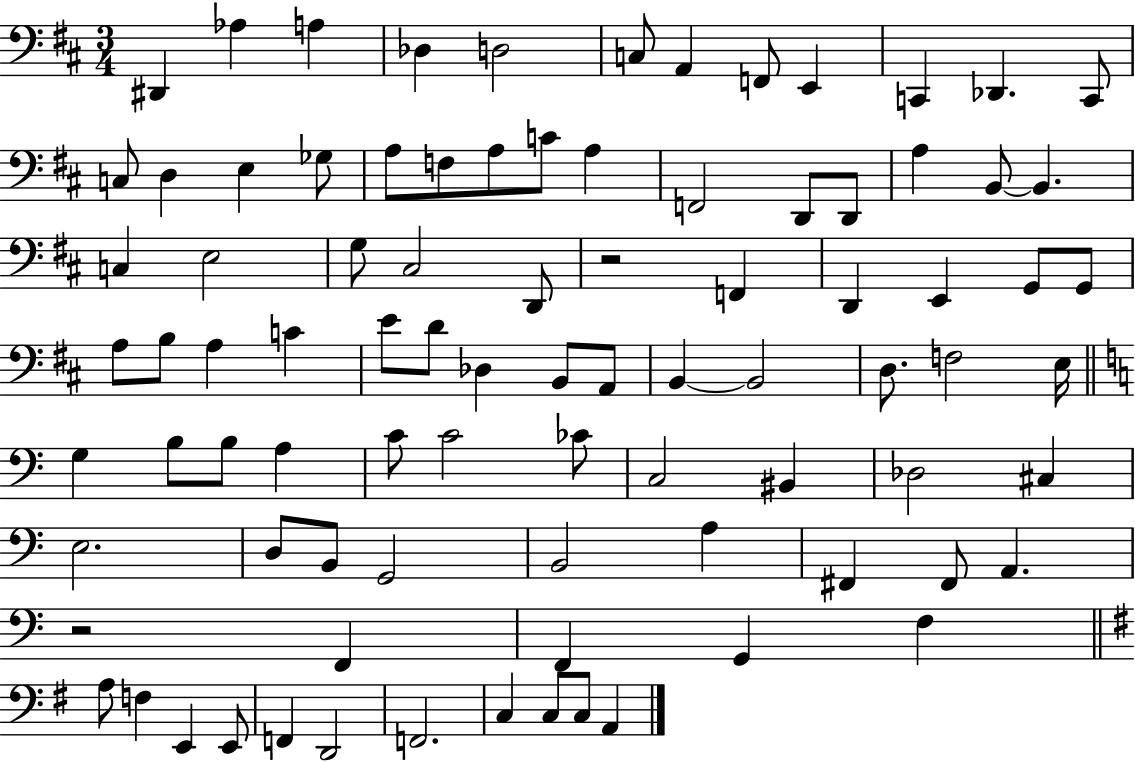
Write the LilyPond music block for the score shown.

{
  \clef bass
  \numericTimeSignature
  \time 3/4
  \key d \major
  dis,4 aes4 a4 | des4 d2 | c8 a,4 f,8 e,4 | c,4 des,4. c,8 | \break c8 d4 e4 ges8 | a8 f8 a8 c'8 a4 | f,2 d,8 d,8 | a4 b,8~ b,4. | \break c4 e2 | g8 cis2 d,8 | r2 f,4 | d,4 e,4 g,8 g,8 | \break a8 b8 a4 c'4 | e'8 d'8 des4 b,8 a,8 | b,4~ b,2 | d8. f2 e16 | \break \bar "||" \break \key c \major g4 b8 b8 a4 | c'8 c'2 ces'8 | c2 bis,4 | des2 cis4 | \break e2. | d8 b,8 g,2 | b,2 a4 | fis,4 fis,8 a,4. | \break r2 f,4 | f,4 g,4 f4 | \bar "||" \break \key e \minor a8 f4 e,4 e,8 | f,4 d,2 | f,2. | c4 c8 c8 a,4 | \break \bar "|."
}